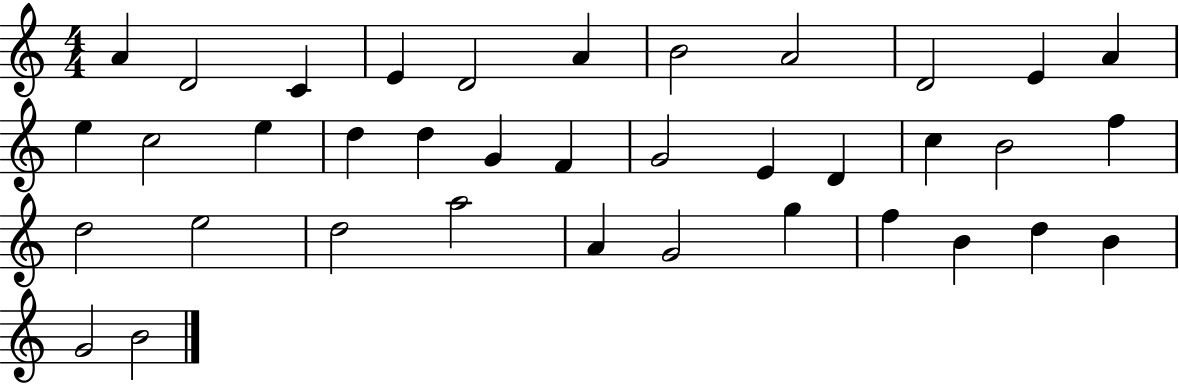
X:1
T:
M:4/4
L:1/8
K:C
A2 D4 C2 | E2 D4 A2 | B4 A4 | D4 E2 A2 |
e2 c4 e2 | d2 d2 G2 F2 | G4 E2 D2 | c2 B4 f2 |
d4 e4 | d4 a4 | A2 G4 g2 | f2 B2 d2 B2 |
G4 B4 |]